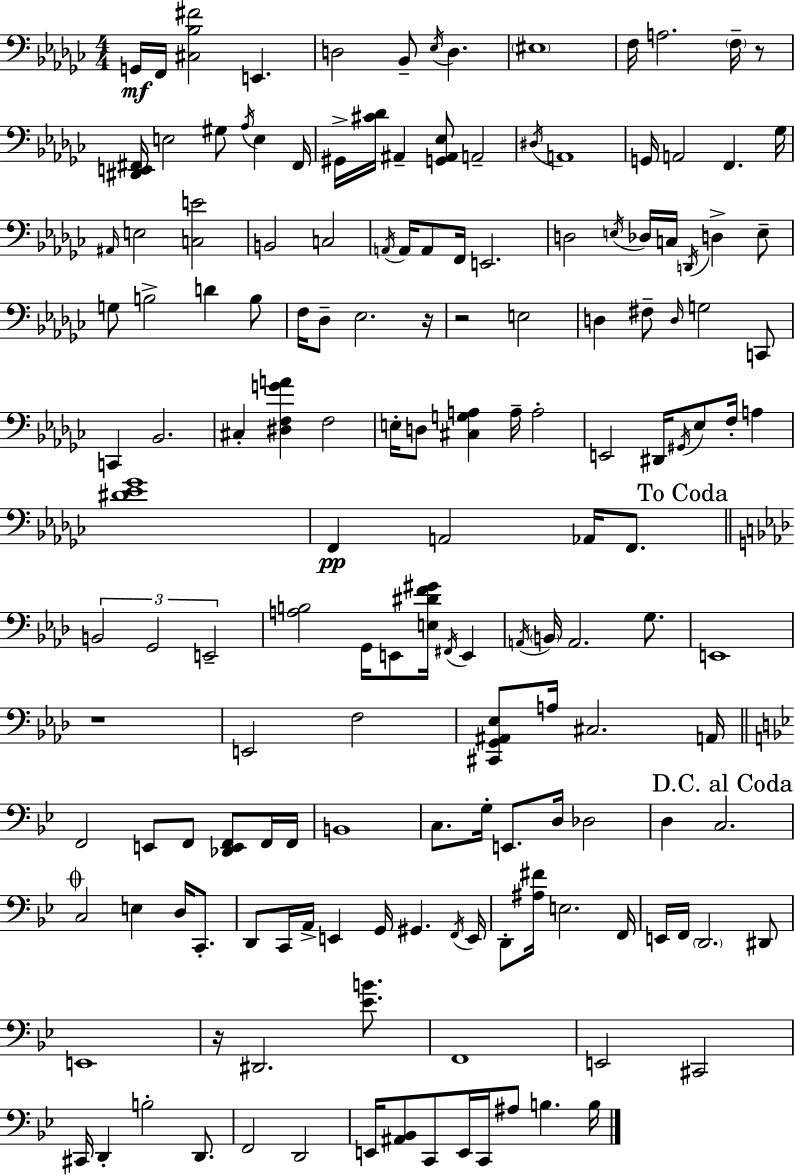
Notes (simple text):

G2/s F2/s [C#3,Bb3,F#4]/h E2/q. D3/h Bb2/e {Eb3/s} D3/q. E#3/w F3/s A3/h. F3/s R/e [D#2,E2,F#2]/s E3/h G#3/e {Ab3/s} E3/q F#2/s G#2/s [C#4,Db4]/s A#2/q [G2,A#2,Eb3]/e A2/h {D#3/s} A2/w G2/s A2/h F2/q. Gb3/s {A#2/s} E3/h [C3,E4]/h B2/h C3/h {A2/s} A2/s A2/e F2/s E2/h. D3/h {E3/s} Db3/s C3/s {D2/s} D3/q E3/e G3/e B3/h D4/q B3/e F3/s Db3/e Eb3/h. R/s R/h E3/h D3/q F#3/e {D3/s} G3/h C2/e C2/q Bb2/h. C#3/q [D#3,F3,G4,A4]/q F3/h E3/s D3/e [C#3,G3,A3]/q A3/s A3/h E2/h D#2/s {G#2/s} Eb3/e F3/s A3/q [D#4,Eb4,Gb4]/w F2/q A2/h Ab2/s F2/e. 3(B2/h G2/h E2/h) [A3,B3]/h G2/s E2/e [E3,D#4,F4,G#4]/s {F#2/s} E2/q {A2/s} B2/s A2/h. G3/e. E2/w R/w E2/h F3/h [C#2,G2,A#2,Eb3]/e A3/s C#3/h. A2/s F2/h E2/e F2/e [Db2,E2,F2]/e F2/s F2/s B2/w C3/e. G3/s E2/e. D3/s Db3/h D3/q C3/h. C3/h E3/q D3/s C2/e. D2/e C2/s A2/s E2/q G2/s G#2/q. {F2/s} E2/s D2/e [A#3,F#4]/s E3/h. F2/s E2/s F2/s D2/h. D#2/e E2/w R/s D#2/h. [Eb4,B4]/e. F2/w E2/h C#2/h C#2/s D2/q B3/h D2/e. F2/h D2/h E2/s [A#2,Bb2]/e C2/e E2/s C2/s A#3/e B3/q. B3/s